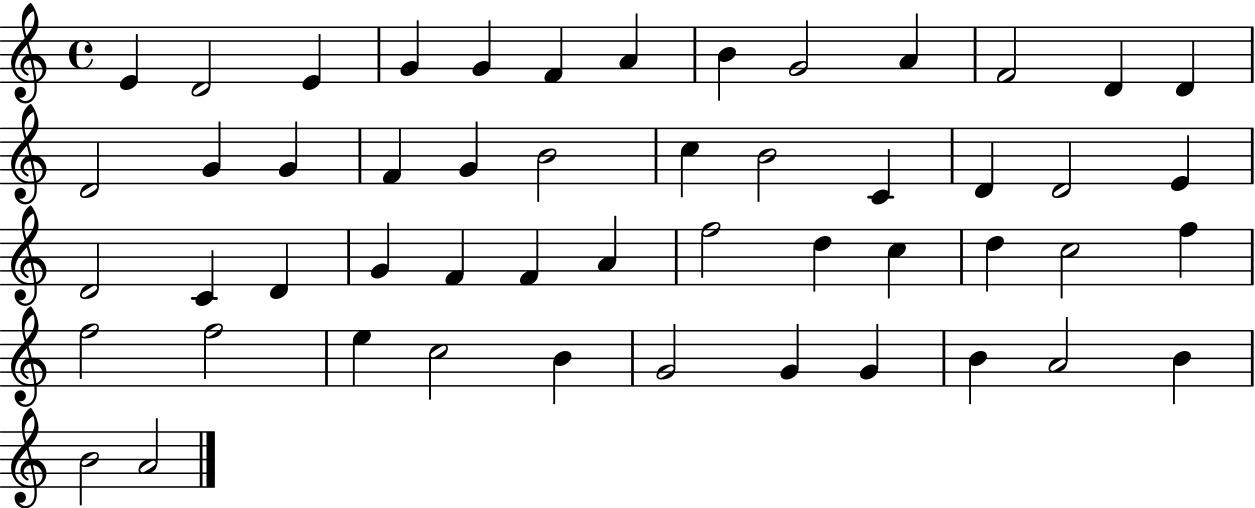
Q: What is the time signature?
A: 4/4